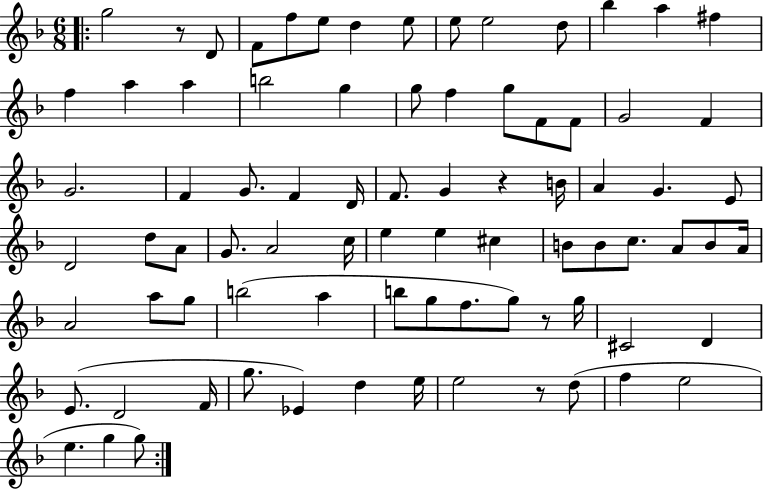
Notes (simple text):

G5/h R/e D4/e F4/e F5/e E5/e D5/q E5/e E5/e E5/h D5/e Bb5/q A5/q F#5/q F5/q A5/q A5/q B5/h G5/q G5/e F5/q G5/e F4/e F4/e G4/h F4/q G4/h. F4/q G4/e. F4/q D4/s F4/e. G4/q R/q B4/s A4/q G4/q. E4/e D4/h D5/e A4/e G4/e. A4/h C5/s E5/q E5/q C#5/q B4/e B4/e C5/e. A4/e B4/e A4/s A4/h A5/e G5/e B5/h A5/q B5/e G5/e F5/e. G5/e R/e G5/s C#4/h D4/q E4/e. D4/h F4/s G5/e. Eb4/q D5/q E5/s E5/h R/e D5/e F5/q E5/h E5/q. G5/q G5/e